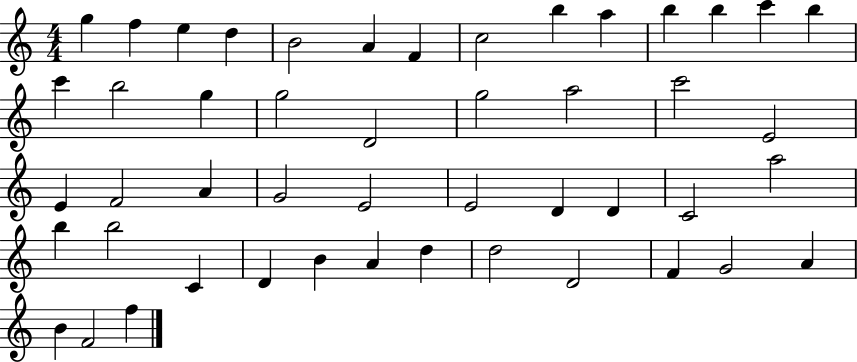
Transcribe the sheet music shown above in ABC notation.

X:1
T:
M:4/4
L:1/8
K:C
g2 f2 e2 d2 | B4 A2 F2 | c4 b2 a2 | b2 b2 c'2 b2 |
c'2 b4 g2 | g4 D4 | g4 a4 | c'4 E4 |
E2 F4 A2 | G4 E4 | E4 D2 D2 | C4 a4 |
b2 b4 C2 | D2 B2 A2 d2 | d4 D4 | F2 G4 A2 |
B2 F4 f2 |]